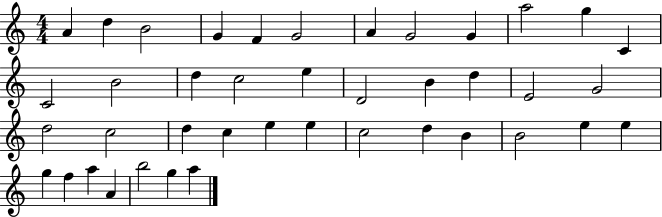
X:1
T:
M:4/4
L:1/8
K:C
A2 d2 B4 | G2 F2 G4 | A2 G4 G2 | a4 g2 C2 |
C4 B4 | d2 c4 e2 | D4 B2 d2 | E4 G4 |
d4 c4 | d2 c2 e2 e2 | c4 d2 B2 | B4 e2 e2 |
g2 f2 a2 A2 | b4 g2 a2 |]